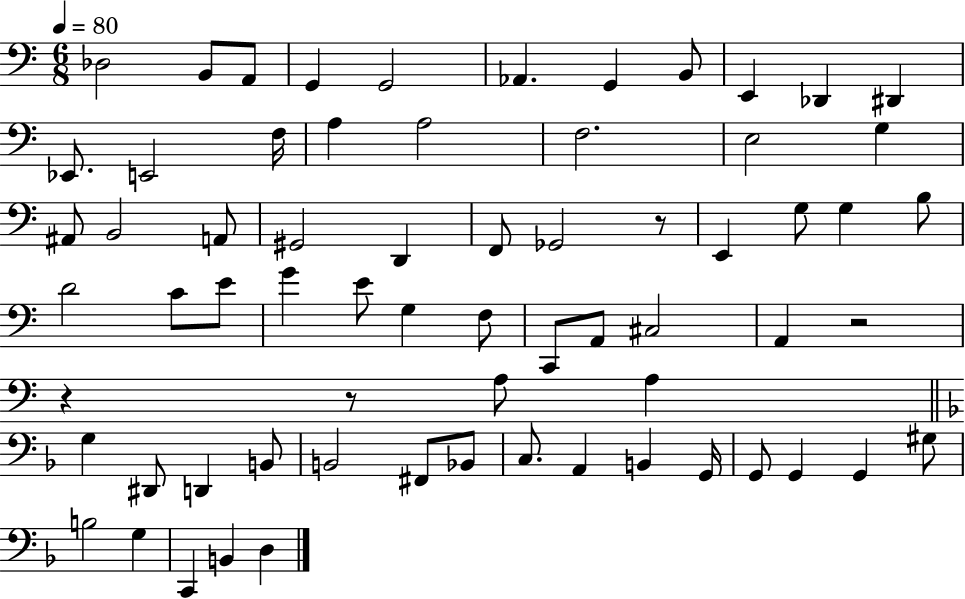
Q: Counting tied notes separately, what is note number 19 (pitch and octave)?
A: G3